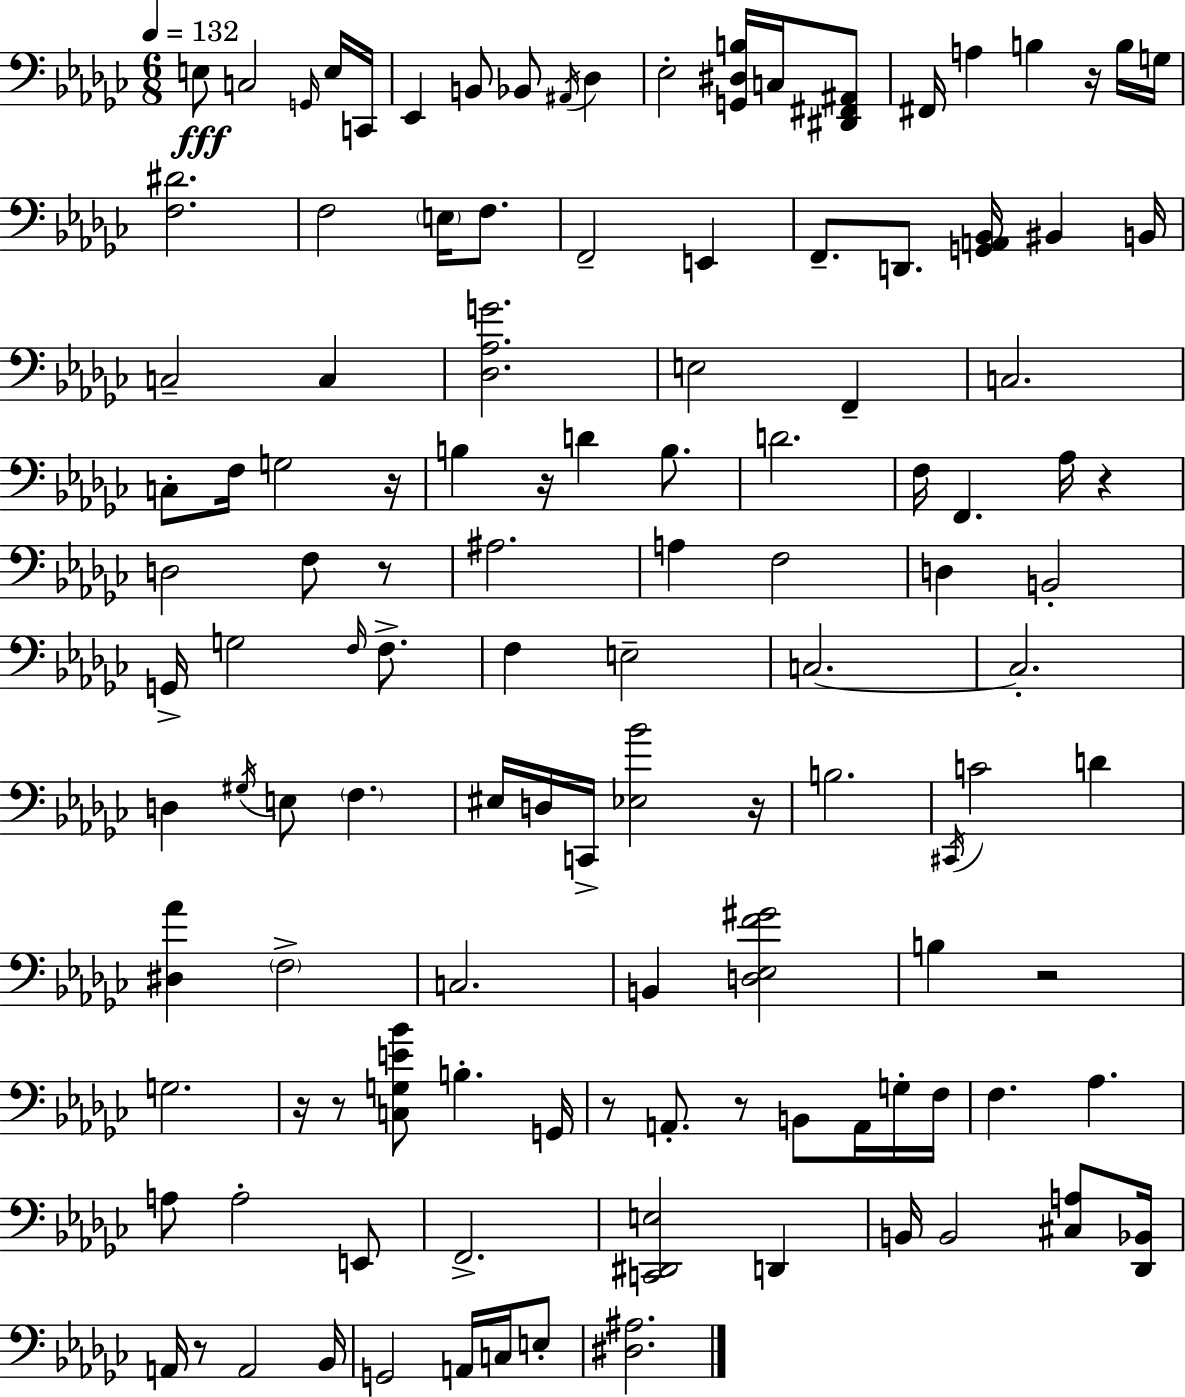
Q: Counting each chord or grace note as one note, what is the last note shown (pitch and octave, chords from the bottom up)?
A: [D#3,A#3]